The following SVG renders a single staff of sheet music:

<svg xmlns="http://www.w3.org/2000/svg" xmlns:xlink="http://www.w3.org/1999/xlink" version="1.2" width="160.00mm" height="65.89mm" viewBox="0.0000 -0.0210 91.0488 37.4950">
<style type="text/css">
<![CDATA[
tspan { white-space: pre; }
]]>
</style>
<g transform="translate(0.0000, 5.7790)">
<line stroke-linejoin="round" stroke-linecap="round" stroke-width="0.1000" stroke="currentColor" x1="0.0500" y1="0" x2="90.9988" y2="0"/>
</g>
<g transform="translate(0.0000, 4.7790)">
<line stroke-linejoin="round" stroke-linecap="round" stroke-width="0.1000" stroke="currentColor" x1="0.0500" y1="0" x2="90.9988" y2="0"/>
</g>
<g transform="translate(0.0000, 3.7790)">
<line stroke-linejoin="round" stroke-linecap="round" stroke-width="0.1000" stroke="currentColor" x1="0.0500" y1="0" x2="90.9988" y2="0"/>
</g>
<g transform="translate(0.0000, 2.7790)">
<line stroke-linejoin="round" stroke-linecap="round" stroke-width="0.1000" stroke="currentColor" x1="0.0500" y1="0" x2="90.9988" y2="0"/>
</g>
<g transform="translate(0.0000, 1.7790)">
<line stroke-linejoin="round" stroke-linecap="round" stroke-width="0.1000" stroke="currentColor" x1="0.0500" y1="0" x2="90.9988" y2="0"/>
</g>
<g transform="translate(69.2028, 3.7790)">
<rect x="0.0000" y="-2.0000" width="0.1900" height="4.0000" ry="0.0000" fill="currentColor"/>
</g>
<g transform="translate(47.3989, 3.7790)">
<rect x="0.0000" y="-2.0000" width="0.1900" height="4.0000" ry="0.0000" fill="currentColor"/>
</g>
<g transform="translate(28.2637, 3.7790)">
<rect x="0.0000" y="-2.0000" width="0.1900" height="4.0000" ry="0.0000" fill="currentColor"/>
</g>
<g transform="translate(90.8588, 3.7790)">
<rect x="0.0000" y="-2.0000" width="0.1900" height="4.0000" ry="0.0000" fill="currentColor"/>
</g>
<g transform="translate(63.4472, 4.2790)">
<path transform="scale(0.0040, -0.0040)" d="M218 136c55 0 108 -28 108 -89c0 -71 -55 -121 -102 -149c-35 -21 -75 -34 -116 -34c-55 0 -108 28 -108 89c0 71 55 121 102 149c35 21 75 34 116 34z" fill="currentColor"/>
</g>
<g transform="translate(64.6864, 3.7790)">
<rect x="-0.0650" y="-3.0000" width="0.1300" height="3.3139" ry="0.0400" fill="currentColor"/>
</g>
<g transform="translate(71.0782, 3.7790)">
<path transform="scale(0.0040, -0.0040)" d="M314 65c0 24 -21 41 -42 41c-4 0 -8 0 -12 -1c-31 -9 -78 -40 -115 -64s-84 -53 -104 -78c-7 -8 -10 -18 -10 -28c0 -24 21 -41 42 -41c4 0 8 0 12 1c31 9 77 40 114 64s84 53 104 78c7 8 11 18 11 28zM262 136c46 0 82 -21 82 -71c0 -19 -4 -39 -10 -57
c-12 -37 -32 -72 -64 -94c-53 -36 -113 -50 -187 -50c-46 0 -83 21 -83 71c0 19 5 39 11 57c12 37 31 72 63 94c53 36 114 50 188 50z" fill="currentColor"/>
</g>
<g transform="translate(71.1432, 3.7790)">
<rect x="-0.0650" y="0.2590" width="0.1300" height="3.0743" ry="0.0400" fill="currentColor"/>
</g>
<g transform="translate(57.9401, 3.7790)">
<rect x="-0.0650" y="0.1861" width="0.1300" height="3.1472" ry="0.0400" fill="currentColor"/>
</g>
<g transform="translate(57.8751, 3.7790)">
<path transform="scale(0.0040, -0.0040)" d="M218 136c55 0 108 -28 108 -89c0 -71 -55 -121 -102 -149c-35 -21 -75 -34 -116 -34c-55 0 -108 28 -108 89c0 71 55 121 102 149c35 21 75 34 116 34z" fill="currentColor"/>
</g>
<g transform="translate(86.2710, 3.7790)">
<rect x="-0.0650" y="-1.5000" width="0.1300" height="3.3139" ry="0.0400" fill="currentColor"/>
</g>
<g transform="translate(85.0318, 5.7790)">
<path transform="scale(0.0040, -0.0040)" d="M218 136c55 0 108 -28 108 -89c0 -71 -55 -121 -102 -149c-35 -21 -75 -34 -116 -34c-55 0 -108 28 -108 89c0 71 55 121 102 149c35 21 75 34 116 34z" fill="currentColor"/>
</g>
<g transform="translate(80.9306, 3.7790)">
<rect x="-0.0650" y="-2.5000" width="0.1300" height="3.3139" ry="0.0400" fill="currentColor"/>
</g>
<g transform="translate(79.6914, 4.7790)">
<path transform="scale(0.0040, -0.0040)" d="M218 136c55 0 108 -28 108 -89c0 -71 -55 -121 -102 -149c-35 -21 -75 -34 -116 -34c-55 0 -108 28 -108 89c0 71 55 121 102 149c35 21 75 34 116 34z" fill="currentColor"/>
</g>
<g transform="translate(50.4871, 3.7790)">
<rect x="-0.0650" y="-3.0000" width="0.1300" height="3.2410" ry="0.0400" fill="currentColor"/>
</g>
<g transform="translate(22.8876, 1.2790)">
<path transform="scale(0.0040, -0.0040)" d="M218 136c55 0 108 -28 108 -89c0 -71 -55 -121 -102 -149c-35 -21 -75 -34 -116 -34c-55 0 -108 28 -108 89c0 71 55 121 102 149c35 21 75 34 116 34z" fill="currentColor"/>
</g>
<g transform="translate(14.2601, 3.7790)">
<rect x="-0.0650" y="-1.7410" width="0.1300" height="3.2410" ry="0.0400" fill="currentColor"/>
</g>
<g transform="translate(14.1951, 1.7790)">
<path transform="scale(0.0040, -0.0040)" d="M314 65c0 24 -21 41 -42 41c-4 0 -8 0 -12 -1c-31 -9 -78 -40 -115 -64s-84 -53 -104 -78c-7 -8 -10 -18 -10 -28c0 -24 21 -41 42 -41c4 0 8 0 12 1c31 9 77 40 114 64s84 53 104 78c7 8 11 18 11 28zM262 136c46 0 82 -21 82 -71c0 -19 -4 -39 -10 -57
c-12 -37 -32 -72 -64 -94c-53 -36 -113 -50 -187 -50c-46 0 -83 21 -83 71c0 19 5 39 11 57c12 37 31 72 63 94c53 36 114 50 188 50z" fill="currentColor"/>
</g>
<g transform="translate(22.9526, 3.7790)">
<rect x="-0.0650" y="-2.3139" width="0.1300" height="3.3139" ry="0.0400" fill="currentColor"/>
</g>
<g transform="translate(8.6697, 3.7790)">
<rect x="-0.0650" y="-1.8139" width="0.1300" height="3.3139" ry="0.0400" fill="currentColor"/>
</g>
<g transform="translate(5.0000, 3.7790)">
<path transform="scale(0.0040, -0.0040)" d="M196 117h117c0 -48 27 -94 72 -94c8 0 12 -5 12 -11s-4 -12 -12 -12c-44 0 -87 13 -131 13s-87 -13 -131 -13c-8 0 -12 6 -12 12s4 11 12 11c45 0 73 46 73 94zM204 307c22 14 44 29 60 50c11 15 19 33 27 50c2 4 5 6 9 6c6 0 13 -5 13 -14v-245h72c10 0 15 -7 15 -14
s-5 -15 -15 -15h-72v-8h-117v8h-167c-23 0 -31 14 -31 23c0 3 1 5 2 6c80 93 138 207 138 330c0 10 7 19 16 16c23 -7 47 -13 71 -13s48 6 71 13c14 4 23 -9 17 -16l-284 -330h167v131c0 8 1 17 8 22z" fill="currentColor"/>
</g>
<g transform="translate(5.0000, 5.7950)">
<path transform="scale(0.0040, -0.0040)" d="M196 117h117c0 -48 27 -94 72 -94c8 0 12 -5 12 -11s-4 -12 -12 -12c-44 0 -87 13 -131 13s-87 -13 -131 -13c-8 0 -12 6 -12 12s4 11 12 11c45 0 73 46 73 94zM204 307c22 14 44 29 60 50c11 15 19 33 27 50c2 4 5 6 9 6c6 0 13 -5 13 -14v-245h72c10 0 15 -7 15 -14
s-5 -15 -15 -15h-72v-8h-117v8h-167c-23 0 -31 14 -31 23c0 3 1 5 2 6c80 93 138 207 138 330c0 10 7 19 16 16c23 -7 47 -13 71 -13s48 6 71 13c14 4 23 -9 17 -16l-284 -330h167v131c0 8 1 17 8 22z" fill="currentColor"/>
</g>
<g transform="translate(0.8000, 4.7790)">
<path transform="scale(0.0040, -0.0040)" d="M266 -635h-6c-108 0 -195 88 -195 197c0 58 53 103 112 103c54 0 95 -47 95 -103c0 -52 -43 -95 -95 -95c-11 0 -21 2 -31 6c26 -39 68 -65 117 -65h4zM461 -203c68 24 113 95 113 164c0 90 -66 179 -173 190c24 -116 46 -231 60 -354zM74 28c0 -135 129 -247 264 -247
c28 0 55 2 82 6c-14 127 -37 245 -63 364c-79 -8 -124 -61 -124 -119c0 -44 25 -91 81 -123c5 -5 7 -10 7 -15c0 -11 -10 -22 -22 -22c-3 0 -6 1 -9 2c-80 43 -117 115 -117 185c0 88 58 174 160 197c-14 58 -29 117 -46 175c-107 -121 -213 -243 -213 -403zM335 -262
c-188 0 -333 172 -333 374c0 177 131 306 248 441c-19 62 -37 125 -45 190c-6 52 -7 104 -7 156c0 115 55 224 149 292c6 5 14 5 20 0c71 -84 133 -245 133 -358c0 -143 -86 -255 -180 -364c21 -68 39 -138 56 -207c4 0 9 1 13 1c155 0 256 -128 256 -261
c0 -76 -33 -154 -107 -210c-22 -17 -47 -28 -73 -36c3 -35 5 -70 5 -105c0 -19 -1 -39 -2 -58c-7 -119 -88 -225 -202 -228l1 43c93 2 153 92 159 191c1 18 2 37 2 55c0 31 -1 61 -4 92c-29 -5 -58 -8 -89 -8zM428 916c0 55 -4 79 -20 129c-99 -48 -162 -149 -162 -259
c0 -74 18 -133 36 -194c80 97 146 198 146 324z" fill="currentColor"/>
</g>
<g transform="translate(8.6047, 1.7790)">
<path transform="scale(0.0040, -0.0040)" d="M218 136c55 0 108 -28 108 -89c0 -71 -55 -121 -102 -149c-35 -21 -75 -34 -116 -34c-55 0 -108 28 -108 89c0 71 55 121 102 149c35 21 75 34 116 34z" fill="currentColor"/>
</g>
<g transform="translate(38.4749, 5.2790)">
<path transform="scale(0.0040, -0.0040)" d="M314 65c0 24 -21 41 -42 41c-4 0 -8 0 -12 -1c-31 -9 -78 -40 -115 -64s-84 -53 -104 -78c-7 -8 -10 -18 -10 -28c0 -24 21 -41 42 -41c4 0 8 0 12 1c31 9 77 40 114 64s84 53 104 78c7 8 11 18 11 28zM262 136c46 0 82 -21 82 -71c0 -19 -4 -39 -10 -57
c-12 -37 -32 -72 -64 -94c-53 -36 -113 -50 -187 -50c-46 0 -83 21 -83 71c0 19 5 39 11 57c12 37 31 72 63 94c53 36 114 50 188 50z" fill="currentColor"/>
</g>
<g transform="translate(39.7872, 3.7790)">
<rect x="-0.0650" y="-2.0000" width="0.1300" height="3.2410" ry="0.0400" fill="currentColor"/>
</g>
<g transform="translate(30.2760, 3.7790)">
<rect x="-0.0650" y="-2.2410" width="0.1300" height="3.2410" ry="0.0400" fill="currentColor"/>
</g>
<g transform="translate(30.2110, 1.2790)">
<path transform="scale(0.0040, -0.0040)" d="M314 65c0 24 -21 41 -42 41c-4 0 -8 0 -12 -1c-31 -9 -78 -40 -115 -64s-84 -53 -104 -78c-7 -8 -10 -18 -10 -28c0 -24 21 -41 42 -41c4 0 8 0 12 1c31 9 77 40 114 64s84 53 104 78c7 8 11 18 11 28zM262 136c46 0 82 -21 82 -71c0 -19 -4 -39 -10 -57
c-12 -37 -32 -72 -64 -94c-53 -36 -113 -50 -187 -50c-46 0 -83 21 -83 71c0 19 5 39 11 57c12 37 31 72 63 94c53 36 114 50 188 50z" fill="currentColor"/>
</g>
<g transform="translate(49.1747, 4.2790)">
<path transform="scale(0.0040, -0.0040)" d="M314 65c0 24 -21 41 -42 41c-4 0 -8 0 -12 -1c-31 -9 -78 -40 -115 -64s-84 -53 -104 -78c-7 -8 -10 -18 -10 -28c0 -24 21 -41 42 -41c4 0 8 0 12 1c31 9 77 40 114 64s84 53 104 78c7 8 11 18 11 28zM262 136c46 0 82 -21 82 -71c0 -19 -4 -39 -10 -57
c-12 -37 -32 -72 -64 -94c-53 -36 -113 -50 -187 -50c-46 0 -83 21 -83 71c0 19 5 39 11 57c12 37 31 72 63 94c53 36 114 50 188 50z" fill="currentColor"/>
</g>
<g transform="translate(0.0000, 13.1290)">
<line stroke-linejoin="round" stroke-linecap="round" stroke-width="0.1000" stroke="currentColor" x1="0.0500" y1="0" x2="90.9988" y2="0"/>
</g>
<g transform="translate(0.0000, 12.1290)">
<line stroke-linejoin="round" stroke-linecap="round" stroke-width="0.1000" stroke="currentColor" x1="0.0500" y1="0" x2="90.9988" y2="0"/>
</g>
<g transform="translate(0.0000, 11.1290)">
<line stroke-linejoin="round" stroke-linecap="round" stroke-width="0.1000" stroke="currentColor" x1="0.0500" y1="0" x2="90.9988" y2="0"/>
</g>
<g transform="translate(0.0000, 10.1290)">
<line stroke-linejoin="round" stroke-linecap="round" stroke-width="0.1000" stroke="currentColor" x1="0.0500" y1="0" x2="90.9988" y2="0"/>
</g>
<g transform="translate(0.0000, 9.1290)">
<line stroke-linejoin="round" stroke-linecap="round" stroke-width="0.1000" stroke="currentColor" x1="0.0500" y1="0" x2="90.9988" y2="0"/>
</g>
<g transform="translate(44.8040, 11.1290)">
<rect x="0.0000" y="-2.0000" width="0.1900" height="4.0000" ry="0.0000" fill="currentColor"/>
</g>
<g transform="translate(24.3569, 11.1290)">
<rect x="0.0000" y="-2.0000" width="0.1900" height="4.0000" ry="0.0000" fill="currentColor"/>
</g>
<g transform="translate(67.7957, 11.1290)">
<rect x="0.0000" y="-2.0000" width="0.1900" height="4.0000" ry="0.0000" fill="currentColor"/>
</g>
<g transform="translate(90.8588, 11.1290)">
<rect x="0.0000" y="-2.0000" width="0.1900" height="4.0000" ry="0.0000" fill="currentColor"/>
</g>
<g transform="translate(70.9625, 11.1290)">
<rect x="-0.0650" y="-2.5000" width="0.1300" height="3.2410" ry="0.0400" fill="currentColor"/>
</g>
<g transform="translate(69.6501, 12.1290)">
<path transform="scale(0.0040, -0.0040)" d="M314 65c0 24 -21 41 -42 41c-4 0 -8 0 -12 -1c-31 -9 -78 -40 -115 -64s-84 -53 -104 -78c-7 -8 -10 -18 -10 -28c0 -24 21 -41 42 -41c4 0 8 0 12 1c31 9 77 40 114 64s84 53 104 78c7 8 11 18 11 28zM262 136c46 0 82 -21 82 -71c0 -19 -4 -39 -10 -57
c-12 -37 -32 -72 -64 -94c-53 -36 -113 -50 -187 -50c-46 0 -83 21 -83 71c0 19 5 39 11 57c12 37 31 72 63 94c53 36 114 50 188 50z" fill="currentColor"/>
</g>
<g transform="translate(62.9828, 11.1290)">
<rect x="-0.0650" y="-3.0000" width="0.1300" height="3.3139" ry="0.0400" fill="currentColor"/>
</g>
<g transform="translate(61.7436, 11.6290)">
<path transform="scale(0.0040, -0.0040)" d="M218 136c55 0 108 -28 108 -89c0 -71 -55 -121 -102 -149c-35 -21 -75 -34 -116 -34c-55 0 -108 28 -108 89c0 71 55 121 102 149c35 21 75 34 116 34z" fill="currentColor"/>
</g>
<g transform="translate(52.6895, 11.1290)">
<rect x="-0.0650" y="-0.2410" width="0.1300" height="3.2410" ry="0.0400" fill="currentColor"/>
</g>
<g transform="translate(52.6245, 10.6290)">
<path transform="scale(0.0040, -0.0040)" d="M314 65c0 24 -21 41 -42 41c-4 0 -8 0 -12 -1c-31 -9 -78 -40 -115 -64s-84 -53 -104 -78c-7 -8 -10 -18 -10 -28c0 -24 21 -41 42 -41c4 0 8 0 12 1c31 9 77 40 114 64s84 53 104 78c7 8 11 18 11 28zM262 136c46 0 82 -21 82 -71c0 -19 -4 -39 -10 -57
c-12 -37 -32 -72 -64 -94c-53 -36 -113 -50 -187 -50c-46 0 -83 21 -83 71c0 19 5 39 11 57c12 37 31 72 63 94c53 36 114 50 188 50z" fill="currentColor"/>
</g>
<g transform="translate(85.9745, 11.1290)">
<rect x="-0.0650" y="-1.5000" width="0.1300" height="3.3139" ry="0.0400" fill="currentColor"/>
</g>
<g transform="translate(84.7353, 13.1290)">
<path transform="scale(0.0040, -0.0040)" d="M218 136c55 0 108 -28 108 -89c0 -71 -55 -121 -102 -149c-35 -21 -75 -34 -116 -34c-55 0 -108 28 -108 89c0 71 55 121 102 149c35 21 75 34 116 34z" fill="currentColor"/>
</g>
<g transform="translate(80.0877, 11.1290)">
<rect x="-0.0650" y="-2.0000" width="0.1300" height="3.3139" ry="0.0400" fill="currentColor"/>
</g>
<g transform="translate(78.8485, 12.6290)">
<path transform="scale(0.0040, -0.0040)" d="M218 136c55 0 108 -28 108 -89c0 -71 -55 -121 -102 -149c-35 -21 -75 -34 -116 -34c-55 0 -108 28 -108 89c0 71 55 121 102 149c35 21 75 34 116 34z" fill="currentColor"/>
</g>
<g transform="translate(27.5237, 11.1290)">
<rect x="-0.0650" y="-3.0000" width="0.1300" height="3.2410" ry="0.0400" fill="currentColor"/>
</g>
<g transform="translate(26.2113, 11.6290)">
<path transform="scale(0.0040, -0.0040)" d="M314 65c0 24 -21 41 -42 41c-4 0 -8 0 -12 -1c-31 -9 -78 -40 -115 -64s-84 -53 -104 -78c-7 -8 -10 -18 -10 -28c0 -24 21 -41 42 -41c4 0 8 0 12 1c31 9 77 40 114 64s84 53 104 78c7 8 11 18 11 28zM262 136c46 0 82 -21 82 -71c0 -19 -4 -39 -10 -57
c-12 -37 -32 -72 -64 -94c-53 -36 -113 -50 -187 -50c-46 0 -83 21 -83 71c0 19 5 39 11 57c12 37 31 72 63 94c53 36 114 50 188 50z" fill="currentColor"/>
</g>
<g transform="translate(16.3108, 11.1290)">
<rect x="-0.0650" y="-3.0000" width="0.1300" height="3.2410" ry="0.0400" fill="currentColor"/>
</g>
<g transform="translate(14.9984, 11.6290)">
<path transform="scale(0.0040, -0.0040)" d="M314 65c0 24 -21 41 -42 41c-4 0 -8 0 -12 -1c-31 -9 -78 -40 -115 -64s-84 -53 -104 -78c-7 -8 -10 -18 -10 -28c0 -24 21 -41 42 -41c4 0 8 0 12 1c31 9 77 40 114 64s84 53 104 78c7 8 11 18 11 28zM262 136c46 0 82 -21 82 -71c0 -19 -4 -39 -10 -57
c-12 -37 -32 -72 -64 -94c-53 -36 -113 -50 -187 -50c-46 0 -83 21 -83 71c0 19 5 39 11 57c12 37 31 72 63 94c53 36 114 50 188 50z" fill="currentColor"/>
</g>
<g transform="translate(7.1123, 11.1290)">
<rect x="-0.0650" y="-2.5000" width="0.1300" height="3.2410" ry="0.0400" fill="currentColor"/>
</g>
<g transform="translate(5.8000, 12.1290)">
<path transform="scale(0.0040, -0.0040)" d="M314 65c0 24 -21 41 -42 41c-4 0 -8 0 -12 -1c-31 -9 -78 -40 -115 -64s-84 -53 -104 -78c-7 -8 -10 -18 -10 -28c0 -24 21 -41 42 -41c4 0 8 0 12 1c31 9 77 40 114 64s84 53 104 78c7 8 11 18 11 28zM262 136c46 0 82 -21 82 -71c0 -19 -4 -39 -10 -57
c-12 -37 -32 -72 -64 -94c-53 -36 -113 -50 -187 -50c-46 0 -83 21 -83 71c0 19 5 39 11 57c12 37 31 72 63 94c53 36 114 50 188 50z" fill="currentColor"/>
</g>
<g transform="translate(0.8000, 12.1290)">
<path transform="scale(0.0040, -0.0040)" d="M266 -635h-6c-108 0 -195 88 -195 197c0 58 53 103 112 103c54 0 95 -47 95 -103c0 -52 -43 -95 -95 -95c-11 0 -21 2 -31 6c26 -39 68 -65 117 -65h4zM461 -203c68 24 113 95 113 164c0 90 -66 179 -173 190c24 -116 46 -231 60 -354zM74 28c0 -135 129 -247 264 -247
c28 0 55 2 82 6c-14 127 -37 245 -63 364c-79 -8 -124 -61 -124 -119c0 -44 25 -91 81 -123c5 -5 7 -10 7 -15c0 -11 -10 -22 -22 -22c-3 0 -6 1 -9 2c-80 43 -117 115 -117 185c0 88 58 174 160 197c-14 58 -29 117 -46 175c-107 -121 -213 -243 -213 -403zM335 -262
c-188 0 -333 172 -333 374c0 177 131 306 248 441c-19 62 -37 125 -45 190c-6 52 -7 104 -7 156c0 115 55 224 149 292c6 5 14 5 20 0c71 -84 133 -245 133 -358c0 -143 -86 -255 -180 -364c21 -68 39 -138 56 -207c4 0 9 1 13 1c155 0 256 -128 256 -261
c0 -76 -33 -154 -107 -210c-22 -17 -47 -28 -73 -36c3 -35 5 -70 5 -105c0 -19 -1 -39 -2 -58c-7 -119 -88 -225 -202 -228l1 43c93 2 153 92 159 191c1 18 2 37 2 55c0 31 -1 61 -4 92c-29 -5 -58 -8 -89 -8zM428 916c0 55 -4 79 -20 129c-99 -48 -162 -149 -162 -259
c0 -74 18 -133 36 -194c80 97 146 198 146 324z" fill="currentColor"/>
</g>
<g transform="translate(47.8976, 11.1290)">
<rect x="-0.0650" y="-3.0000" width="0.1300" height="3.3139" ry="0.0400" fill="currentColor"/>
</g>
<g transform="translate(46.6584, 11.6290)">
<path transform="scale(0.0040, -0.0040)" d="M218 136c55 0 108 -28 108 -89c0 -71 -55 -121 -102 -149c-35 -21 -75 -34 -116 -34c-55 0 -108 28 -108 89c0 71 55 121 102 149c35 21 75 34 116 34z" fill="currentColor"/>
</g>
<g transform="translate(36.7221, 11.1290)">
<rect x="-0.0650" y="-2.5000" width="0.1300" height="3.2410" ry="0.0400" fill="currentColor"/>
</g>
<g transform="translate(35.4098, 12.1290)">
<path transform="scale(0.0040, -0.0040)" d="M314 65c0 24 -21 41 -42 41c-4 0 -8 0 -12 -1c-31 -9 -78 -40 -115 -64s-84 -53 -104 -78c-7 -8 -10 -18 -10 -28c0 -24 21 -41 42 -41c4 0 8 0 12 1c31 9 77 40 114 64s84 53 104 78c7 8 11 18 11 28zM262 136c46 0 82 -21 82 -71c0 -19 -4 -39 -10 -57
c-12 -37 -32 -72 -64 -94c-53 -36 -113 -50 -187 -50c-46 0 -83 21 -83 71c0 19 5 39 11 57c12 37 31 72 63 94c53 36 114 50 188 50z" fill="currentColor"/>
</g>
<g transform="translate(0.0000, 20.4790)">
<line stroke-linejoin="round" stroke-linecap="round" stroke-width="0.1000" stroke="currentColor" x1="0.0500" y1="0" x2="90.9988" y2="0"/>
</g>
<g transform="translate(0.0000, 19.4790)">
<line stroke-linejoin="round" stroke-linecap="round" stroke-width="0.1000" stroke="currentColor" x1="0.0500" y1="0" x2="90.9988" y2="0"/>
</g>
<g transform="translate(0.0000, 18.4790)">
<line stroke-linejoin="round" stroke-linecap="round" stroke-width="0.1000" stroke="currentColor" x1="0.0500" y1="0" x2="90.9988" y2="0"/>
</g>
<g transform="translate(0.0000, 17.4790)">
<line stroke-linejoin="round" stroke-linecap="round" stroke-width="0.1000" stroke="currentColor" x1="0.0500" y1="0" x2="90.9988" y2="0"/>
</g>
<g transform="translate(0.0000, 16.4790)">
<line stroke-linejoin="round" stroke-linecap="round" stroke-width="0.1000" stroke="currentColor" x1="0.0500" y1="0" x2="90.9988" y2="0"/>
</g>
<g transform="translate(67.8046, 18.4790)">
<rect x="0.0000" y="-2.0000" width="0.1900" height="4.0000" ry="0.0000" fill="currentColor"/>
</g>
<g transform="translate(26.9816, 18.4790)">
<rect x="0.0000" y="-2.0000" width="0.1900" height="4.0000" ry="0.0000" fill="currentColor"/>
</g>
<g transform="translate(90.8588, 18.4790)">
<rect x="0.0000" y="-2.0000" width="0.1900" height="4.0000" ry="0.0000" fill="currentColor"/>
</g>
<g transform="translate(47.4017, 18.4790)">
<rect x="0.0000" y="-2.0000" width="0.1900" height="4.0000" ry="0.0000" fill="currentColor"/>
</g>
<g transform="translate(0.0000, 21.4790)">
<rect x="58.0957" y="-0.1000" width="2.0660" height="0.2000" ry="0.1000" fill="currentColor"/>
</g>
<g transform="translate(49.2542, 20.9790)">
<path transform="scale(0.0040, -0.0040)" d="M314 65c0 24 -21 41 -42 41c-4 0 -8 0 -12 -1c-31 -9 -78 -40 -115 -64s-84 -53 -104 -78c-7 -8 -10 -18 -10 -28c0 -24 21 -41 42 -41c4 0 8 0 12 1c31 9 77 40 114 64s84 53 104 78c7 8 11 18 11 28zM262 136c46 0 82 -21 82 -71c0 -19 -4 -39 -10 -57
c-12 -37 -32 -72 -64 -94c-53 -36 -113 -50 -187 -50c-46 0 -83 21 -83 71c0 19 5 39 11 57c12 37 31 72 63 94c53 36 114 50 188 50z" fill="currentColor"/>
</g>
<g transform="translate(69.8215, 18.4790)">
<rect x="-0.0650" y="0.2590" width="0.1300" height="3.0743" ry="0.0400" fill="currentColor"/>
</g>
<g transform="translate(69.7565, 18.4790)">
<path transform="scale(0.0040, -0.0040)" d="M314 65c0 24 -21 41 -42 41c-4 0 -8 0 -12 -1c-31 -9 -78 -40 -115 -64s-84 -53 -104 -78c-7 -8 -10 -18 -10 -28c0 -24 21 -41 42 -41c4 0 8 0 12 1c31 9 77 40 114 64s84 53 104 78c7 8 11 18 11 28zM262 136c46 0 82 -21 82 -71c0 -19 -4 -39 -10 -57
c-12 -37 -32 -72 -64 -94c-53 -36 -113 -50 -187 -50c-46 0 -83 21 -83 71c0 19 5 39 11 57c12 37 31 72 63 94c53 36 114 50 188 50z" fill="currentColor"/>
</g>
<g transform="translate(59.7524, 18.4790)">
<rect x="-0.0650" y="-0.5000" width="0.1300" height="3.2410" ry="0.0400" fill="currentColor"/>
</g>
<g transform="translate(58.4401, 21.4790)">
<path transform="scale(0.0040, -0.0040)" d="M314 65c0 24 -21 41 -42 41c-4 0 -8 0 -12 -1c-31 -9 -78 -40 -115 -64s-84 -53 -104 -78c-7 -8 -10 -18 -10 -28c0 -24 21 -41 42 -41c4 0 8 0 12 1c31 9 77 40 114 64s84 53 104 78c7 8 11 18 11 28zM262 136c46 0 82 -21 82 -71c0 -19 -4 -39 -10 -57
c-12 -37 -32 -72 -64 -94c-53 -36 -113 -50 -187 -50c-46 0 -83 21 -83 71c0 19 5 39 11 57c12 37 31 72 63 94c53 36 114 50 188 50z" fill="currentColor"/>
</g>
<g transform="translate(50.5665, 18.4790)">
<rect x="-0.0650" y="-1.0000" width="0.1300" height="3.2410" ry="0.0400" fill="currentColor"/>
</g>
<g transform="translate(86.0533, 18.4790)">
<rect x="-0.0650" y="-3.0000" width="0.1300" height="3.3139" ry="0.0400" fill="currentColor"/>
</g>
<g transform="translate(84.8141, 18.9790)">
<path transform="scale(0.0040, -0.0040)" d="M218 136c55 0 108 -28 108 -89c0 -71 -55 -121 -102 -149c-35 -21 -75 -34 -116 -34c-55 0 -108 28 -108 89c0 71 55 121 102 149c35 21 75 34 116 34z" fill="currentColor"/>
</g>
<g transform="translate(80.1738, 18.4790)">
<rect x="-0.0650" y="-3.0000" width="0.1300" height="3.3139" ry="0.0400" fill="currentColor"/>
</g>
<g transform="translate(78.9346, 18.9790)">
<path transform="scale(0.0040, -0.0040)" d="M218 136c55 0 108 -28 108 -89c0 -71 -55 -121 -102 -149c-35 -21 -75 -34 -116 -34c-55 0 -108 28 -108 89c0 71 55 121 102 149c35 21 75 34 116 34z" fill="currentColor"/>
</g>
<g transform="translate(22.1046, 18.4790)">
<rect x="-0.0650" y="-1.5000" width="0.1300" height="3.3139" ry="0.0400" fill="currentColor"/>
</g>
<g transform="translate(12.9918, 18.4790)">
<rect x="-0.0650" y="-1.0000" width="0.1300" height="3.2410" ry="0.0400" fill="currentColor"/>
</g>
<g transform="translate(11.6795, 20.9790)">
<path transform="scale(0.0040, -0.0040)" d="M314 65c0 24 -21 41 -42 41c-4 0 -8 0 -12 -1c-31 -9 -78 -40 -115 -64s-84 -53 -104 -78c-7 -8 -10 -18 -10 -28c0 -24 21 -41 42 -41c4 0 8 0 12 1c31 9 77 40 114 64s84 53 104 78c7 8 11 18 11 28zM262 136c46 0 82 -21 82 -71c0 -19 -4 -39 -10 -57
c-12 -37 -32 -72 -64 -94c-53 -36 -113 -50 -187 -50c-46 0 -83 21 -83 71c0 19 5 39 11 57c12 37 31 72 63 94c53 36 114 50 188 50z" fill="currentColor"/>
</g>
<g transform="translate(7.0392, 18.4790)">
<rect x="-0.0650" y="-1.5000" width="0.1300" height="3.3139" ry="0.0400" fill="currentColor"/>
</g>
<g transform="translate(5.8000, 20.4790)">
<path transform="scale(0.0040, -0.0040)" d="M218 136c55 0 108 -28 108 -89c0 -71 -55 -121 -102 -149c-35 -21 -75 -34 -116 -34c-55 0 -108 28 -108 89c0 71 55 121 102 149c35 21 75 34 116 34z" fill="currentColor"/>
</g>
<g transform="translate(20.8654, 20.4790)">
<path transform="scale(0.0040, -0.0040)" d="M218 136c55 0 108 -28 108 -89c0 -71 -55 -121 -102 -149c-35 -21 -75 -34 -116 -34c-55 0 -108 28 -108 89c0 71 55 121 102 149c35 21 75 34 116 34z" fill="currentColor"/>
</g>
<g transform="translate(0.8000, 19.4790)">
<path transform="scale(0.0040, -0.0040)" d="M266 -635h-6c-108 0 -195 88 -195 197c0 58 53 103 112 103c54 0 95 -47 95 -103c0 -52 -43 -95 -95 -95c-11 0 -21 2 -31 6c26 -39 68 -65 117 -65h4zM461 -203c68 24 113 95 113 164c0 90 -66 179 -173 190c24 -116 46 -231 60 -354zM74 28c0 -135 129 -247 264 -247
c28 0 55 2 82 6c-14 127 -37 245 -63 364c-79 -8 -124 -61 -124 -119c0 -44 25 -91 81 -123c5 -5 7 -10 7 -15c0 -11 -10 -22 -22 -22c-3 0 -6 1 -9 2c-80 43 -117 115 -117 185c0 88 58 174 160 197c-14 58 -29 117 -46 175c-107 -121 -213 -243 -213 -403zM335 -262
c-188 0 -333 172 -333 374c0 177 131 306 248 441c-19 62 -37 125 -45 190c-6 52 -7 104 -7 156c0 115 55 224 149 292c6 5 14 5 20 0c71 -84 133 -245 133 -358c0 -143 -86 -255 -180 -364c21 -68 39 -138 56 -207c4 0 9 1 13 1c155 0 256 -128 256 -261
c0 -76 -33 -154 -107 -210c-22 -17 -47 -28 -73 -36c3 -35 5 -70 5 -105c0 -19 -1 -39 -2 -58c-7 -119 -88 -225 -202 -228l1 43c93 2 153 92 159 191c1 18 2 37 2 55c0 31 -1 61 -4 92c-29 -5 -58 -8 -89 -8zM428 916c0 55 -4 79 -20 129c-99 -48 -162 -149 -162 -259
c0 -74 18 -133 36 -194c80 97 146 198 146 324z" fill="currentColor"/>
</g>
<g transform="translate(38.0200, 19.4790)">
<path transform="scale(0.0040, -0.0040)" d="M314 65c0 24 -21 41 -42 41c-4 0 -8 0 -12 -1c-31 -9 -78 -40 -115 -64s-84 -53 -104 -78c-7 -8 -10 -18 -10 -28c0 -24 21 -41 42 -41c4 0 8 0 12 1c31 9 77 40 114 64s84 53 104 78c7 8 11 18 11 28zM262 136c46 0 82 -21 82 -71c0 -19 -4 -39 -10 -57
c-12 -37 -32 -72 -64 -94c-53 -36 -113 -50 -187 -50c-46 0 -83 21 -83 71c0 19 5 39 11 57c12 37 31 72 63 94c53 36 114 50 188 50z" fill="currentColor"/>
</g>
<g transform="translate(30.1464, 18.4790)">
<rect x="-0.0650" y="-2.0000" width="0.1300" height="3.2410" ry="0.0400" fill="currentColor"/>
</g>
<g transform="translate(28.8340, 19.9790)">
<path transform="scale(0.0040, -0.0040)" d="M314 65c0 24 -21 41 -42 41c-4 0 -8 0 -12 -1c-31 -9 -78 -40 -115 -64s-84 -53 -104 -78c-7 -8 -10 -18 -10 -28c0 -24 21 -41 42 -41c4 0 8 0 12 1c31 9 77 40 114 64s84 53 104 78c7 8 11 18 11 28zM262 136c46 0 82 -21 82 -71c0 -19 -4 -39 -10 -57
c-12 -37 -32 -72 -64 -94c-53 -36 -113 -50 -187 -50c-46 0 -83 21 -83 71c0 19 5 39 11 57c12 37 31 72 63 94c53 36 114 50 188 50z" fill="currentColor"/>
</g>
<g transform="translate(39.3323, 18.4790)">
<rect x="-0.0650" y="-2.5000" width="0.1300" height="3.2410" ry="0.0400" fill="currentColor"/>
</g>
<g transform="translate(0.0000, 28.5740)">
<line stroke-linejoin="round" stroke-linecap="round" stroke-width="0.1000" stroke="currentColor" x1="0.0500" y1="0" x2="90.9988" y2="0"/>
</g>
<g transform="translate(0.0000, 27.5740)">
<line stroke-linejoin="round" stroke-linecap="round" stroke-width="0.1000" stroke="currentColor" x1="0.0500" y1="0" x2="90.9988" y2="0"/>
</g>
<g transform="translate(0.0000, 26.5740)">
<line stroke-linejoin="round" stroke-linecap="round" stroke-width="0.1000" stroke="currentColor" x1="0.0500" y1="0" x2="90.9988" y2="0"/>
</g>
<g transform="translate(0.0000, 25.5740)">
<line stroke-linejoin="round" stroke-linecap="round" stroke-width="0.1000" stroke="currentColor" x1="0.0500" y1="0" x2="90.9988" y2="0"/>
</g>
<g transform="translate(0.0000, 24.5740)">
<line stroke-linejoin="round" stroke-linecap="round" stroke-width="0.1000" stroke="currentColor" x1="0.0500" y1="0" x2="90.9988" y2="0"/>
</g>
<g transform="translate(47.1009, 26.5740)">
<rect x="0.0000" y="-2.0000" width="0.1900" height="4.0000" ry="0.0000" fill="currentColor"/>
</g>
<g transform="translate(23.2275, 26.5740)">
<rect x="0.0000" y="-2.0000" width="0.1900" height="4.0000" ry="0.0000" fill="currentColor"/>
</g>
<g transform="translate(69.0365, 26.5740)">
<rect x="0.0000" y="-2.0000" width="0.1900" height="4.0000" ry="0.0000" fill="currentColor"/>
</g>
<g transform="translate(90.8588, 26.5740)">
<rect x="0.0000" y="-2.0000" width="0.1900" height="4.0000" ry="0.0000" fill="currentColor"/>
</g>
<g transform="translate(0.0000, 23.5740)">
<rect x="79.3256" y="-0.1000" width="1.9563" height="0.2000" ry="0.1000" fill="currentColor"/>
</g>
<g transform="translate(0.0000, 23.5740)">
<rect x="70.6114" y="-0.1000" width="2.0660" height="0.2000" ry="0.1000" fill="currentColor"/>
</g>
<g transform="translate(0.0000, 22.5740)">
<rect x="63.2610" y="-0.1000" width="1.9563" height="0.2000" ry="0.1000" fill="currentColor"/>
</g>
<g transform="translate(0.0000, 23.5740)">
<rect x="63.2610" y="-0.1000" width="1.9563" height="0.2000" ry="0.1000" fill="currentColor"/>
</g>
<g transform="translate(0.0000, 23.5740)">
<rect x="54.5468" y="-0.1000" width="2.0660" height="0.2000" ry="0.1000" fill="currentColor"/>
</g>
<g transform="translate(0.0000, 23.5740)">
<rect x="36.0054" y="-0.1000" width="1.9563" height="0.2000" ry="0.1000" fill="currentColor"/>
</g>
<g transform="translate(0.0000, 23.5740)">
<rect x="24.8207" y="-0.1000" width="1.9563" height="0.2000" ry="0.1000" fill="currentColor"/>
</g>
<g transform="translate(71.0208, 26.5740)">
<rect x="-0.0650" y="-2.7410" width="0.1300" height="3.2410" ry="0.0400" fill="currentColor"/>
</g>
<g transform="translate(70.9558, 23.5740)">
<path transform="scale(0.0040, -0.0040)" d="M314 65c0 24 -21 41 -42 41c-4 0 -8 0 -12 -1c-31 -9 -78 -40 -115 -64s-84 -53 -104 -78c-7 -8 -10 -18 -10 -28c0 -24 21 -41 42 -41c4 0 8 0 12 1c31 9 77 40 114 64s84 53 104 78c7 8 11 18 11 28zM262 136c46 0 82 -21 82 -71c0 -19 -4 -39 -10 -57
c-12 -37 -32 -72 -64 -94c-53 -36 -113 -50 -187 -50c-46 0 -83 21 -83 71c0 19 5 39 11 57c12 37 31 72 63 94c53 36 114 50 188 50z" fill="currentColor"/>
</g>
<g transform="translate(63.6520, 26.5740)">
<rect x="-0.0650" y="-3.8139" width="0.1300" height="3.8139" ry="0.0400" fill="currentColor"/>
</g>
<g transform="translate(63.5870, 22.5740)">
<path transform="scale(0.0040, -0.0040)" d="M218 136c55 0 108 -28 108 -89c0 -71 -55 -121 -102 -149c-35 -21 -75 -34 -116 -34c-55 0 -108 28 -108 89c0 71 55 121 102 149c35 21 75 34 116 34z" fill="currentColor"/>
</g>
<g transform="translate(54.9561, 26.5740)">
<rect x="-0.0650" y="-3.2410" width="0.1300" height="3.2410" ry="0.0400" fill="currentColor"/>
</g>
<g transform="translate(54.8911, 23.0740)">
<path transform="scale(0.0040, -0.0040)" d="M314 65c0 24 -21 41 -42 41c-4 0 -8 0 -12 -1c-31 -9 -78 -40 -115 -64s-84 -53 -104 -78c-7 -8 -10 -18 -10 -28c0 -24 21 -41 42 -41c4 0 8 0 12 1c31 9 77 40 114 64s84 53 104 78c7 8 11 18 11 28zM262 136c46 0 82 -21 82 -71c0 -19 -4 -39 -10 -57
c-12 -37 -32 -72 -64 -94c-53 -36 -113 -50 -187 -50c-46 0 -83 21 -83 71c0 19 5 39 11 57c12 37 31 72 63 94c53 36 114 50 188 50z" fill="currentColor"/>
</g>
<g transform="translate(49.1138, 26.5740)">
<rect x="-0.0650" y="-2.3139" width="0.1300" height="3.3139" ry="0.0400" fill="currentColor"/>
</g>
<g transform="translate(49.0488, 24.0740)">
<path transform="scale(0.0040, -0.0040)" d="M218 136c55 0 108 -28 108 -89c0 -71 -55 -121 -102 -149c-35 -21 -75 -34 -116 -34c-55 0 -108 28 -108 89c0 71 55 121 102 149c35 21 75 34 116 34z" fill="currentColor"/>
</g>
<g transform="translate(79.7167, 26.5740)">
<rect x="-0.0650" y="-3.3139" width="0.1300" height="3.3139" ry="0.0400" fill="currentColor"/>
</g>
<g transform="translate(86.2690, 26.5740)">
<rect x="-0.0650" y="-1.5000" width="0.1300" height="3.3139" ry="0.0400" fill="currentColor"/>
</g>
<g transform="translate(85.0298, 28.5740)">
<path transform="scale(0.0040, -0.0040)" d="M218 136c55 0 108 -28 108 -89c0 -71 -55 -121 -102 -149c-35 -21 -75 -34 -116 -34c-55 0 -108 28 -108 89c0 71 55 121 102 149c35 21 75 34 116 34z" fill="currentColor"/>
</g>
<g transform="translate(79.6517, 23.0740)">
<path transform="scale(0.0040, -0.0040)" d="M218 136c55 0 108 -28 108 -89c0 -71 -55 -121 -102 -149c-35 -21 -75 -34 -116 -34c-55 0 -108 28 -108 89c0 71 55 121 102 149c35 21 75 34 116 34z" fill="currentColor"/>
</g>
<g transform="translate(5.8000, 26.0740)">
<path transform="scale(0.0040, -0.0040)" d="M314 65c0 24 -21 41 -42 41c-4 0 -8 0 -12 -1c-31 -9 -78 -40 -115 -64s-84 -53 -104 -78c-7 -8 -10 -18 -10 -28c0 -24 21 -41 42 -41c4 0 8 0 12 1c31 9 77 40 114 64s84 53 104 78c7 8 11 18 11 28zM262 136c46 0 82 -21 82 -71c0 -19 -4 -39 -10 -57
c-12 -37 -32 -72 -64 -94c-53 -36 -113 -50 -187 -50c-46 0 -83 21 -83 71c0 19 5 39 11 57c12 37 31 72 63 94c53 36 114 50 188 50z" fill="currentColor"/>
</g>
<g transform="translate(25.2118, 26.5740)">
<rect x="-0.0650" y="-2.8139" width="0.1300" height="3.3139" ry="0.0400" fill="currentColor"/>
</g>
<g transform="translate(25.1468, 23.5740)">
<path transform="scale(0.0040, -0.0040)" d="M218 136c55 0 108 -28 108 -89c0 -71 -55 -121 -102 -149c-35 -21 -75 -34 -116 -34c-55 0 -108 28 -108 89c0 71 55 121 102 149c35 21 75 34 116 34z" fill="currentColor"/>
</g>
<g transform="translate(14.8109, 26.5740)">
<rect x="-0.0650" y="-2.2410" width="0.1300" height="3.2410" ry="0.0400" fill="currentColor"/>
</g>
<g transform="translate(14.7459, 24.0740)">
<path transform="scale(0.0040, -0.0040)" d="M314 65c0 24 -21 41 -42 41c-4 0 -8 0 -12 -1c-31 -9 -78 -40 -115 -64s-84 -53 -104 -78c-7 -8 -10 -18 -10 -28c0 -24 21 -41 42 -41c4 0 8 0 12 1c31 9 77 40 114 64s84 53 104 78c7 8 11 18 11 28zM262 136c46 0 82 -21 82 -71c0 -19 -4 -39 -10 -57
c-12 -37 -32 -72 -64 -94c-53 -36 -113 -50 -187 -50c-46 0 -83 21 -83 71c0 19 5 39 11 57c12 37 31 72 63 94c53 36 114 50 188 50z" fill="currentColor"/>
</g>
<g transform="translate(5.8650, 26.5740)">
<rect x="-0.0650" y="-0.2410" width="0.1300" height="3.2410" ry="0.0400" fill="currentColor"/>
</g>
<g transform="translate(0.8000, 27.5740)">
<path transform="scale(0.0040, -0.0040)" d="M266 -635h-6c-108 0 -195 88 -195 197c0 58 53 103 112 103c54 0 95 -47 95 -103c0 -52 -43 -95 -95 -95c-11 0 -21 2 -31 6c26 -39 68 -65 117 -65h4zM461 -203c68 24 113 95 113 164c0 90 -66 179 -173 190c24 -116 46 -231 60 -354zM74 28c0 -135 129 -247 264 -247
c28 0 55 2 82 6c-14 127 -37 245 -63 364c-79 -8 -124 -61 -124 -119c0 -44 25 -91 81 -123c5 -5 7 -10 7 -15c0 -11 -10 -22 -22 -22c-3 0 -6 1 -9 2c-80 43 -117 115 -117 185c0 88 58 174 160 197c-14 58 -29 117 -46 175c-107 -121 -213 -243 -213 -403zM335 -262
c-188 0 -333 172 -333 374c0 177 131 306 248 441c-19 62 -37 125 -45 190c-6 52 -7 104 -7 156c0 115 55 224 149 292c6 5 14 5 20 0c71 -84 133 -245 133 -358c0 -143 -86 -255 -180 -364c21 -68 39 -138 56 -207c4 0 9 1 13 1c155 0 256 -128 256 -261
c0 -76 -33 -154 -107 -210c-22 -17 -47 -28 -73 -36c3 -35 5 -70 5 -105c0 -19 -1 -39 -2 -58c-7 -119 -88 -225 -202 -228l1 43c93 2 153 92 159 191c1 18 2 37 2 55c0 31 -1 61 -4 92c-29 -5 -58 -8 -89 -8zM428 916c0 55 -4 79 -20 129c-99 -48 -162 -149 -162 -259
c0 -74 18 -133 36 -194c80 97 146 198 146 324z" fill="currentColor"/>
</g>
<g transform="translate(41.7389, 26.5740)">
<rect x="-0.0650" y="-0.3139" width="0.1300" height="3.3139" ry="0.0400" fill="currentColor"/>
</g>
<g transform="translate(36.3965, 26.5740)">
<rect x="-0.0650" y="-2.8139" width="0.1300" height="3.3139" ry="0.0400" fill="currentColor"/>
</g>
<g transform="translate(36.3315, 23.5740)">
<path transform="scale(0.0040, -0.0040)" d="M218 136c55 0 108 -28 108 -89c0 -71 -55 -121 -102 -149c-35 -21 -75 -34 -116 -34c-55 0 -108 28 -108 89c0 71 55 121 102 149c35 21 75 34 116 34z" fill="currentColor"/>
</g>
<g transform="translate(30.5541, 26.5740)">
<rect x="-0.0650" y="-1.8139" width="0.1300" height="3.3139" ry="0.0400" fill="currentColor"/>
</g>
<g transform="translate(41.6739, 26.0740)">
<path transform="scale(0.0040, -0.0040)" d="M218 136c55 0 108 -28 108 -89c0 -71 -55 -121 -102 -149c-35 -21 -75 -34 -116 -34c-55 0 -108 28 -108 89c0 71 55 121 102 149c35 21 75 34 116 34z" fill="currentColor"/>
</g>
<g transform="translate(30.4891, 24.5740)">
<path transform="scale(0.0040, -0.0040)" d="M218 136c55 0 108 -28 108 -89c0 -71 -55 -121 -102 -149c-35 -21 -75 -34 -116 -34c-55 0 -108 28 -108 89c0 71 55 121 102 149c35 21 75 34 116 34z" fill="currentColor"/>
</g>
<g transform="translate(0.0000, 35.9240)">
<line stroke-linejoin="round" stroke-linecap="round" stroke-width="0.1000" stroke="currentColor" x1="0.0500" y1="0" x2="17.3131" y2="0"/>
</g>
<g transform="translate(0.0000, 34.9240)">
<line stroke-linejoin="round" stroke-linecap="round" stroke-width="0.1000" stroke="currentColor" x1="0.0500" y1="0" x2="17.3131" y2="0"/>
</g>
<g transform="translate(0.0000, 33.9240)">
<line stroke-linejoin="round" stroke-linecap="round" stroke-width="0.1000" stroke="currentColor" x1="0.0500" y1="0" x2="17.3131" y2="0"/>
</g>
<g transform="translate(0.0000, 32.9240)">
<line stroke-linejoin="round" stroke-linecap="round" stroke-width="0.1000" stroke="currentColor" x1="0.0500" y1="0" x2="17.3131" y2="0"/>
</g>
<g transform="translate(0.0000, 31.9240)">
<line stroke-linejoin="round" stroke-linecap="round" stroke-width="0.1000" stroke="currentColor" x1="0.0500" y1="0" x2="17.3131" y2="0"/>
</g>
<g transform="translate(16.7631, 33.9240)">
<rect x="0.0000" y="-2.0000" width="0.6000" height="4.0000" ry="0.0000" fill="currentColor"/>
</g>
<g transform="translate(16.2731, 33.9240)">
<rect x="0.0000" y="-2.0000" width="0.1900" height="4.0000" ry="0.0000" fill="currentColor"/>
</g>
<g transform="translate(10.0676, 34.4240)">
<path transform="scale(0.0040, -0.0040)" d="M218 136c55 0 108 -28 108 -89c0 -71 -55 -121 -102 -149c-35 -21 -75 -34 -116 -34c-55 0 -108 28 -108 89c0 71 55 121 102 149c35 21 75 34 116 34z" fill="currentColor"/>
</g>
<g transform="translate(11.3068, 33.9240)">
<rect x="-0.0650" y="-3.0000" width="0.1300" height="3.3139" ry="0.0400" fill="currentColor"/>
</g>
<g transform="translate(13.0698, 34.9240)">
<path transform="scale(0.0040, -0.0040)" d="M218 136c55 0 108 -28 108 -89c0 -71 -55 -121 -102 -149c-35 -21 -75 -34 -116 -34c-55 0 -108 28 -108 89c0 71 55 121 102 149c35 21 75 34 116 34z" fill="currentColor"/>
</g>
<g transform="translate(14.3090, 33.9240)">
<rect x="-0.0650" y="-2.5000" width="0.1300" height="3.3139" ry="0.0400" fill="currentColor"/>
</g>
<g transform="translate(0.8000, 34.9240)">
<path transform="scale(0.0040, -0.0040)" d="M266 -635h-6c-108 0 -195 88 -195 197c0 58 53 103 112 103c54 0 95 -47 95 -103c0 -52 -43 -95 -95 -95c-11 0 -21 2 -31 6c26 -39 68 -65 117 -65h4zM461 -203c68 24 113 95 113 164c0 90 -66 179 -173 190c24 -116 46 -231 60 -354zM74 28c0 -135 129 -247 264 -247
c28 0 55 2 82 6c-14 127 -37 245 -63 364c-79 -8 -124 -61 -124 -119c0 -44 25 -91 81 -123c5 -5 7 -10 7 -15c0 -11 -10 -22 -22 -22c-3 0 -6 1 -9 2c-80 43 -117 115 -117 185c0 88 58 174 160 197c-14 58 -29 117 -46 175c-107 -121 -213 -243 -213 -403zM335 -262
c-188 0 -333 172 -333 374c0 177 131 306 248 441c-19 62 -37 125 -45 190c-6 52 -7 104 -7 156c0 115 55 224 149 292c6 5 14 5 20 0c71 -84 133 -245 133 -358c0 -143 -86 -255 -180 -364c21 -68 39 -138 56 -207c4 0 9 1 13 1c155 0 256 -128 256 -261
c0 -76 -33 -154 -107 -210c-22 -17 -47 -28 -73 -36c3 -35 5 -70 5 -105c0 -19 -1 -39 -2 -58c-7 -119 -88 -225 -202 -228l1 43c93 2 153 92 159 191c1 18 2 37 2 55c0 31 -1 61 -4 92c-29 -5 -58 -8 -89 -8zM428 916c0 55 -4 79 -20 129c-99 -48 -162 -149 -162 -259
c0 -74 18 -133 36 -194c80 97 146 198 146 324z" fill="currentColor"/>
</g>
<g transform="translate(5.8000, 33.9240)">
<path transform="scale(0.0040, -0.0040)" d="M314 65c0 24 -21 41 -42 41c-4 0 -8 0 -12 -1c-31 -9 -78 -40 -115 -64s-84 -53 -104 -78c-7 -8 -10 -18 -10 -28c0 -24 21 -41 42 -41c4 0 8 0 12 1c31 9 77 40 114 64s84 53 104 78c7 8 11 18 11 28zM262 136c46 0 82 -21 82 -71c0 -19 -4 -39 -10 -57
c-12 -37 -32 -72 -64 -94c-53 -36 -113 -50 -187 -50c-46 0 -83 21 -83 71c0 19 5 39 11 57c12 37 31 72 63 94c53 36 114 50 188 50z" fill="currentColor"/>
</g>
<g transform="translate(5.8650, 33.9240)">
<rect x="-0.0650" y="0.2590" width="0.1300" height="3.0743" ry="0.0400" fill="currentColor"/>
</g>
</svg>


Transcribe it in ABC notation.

X:1
T:
M:4/4
L:1/8
K:C
f2 f4 g2 | g4 F4 | A4 B2 A2 | B4 G2 E2 |
G4 A4 | A4 G4 | A2 c4 A2 | G4 F2 E2 |
E2 D4 E2 | F4 G4 | D4 C4 | B4 A2 A2 |
c4 g4 | a2 f2 a2 c2 | g2 b4 c'2 | a4 b2 E2 |
B4 A2 G2 |]